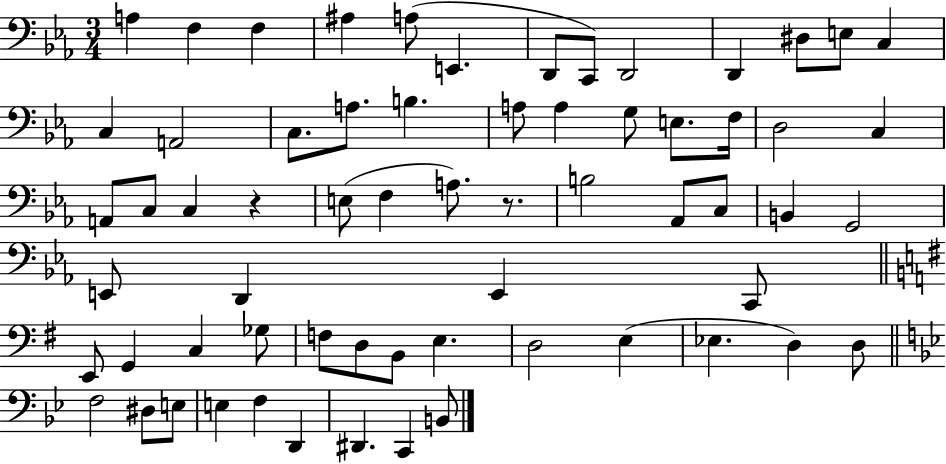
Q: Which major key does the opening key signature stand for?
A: Eb major